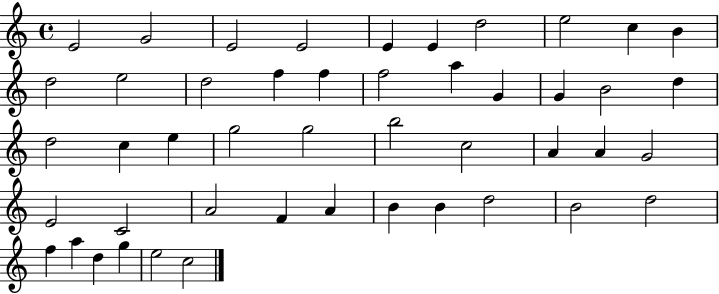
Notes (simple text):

E4/h G4/h E4/h E4/h E4/q E4/q D5/h E5/h C5/q B4/q D5/h E5/h D5/h F5/q F5/q F5/h A5/q G4/q G4/q B4/h D5/q D5/h C5/q E5/q G5/h G5/h B5/h C5/h A4/q A4/q G4/h E4/h C4/h A4/h F4/q A4/q B4/q B4/q D5/h B4/h D5/h F5/q A5/q D5/q G5/q E5/h C5/h